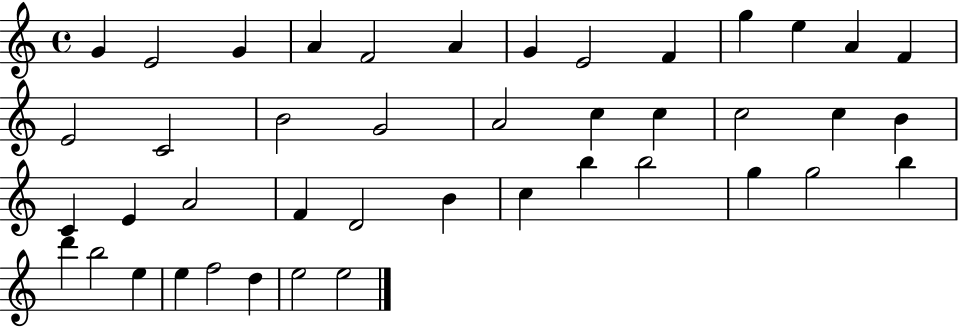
G4/q E4/h G4/q A4/q F4/h A4/q G4/q E4/h F4/q G5/q E5/q A4/q F4/q E4/h C4/h B4/h G4/h A4/h C5/q C5/q C5/h C5/q B4/q C4/q E4/q A4/h F4/q D4/h B4/q C5/q B5/q B5/h G5/q G5/h B5/q D6/q B5/h E5/q E5/q F5/h D5/q E5/h E5/h